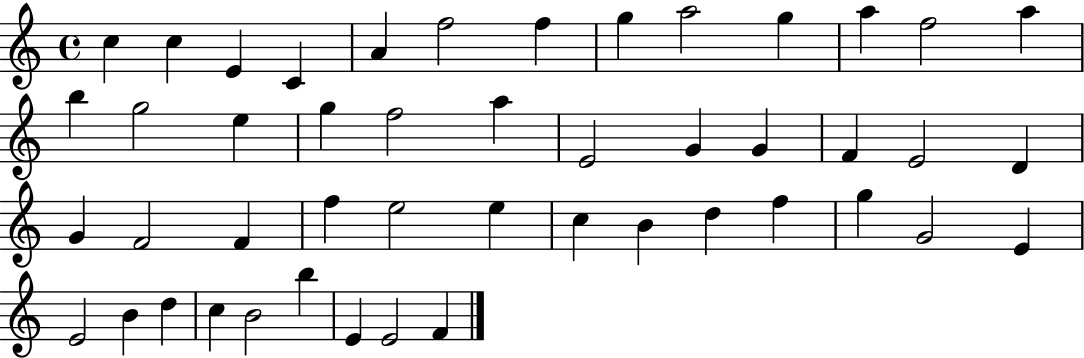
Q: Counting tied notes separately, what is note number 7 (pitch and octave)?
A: F5